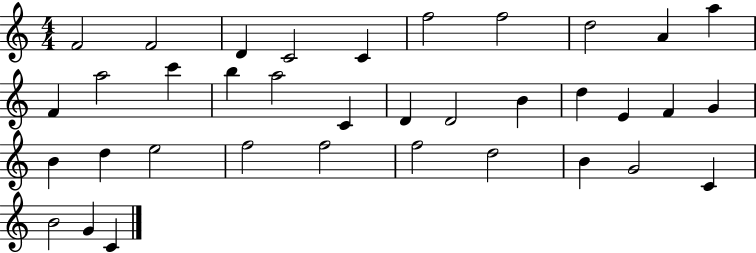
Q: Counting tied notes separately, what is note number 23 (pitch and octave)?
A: G4